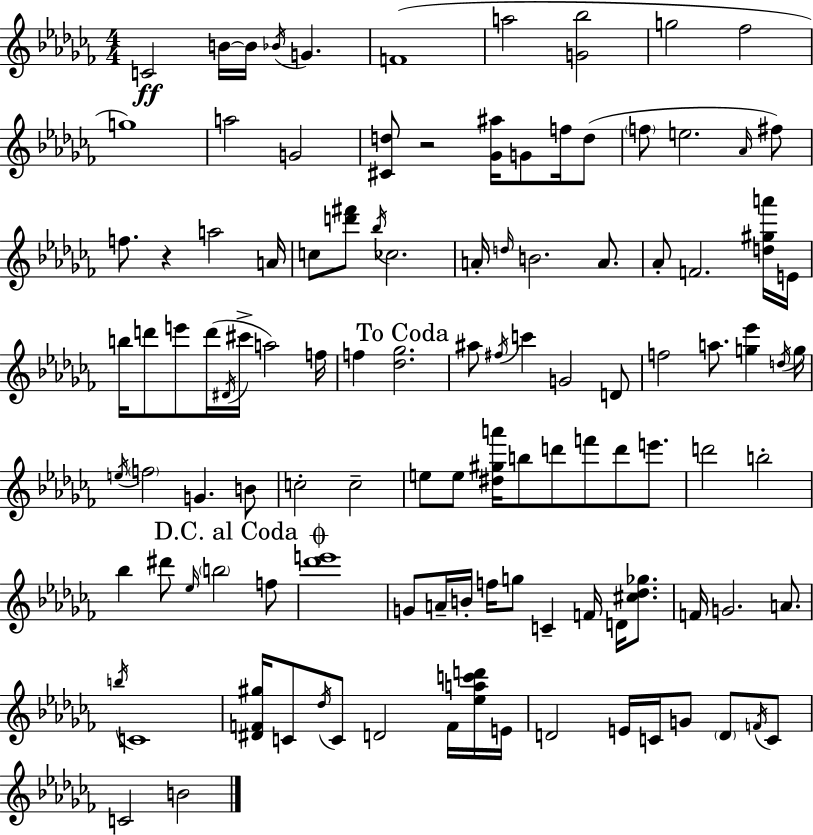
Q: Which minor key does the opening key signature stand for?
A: Ab minor